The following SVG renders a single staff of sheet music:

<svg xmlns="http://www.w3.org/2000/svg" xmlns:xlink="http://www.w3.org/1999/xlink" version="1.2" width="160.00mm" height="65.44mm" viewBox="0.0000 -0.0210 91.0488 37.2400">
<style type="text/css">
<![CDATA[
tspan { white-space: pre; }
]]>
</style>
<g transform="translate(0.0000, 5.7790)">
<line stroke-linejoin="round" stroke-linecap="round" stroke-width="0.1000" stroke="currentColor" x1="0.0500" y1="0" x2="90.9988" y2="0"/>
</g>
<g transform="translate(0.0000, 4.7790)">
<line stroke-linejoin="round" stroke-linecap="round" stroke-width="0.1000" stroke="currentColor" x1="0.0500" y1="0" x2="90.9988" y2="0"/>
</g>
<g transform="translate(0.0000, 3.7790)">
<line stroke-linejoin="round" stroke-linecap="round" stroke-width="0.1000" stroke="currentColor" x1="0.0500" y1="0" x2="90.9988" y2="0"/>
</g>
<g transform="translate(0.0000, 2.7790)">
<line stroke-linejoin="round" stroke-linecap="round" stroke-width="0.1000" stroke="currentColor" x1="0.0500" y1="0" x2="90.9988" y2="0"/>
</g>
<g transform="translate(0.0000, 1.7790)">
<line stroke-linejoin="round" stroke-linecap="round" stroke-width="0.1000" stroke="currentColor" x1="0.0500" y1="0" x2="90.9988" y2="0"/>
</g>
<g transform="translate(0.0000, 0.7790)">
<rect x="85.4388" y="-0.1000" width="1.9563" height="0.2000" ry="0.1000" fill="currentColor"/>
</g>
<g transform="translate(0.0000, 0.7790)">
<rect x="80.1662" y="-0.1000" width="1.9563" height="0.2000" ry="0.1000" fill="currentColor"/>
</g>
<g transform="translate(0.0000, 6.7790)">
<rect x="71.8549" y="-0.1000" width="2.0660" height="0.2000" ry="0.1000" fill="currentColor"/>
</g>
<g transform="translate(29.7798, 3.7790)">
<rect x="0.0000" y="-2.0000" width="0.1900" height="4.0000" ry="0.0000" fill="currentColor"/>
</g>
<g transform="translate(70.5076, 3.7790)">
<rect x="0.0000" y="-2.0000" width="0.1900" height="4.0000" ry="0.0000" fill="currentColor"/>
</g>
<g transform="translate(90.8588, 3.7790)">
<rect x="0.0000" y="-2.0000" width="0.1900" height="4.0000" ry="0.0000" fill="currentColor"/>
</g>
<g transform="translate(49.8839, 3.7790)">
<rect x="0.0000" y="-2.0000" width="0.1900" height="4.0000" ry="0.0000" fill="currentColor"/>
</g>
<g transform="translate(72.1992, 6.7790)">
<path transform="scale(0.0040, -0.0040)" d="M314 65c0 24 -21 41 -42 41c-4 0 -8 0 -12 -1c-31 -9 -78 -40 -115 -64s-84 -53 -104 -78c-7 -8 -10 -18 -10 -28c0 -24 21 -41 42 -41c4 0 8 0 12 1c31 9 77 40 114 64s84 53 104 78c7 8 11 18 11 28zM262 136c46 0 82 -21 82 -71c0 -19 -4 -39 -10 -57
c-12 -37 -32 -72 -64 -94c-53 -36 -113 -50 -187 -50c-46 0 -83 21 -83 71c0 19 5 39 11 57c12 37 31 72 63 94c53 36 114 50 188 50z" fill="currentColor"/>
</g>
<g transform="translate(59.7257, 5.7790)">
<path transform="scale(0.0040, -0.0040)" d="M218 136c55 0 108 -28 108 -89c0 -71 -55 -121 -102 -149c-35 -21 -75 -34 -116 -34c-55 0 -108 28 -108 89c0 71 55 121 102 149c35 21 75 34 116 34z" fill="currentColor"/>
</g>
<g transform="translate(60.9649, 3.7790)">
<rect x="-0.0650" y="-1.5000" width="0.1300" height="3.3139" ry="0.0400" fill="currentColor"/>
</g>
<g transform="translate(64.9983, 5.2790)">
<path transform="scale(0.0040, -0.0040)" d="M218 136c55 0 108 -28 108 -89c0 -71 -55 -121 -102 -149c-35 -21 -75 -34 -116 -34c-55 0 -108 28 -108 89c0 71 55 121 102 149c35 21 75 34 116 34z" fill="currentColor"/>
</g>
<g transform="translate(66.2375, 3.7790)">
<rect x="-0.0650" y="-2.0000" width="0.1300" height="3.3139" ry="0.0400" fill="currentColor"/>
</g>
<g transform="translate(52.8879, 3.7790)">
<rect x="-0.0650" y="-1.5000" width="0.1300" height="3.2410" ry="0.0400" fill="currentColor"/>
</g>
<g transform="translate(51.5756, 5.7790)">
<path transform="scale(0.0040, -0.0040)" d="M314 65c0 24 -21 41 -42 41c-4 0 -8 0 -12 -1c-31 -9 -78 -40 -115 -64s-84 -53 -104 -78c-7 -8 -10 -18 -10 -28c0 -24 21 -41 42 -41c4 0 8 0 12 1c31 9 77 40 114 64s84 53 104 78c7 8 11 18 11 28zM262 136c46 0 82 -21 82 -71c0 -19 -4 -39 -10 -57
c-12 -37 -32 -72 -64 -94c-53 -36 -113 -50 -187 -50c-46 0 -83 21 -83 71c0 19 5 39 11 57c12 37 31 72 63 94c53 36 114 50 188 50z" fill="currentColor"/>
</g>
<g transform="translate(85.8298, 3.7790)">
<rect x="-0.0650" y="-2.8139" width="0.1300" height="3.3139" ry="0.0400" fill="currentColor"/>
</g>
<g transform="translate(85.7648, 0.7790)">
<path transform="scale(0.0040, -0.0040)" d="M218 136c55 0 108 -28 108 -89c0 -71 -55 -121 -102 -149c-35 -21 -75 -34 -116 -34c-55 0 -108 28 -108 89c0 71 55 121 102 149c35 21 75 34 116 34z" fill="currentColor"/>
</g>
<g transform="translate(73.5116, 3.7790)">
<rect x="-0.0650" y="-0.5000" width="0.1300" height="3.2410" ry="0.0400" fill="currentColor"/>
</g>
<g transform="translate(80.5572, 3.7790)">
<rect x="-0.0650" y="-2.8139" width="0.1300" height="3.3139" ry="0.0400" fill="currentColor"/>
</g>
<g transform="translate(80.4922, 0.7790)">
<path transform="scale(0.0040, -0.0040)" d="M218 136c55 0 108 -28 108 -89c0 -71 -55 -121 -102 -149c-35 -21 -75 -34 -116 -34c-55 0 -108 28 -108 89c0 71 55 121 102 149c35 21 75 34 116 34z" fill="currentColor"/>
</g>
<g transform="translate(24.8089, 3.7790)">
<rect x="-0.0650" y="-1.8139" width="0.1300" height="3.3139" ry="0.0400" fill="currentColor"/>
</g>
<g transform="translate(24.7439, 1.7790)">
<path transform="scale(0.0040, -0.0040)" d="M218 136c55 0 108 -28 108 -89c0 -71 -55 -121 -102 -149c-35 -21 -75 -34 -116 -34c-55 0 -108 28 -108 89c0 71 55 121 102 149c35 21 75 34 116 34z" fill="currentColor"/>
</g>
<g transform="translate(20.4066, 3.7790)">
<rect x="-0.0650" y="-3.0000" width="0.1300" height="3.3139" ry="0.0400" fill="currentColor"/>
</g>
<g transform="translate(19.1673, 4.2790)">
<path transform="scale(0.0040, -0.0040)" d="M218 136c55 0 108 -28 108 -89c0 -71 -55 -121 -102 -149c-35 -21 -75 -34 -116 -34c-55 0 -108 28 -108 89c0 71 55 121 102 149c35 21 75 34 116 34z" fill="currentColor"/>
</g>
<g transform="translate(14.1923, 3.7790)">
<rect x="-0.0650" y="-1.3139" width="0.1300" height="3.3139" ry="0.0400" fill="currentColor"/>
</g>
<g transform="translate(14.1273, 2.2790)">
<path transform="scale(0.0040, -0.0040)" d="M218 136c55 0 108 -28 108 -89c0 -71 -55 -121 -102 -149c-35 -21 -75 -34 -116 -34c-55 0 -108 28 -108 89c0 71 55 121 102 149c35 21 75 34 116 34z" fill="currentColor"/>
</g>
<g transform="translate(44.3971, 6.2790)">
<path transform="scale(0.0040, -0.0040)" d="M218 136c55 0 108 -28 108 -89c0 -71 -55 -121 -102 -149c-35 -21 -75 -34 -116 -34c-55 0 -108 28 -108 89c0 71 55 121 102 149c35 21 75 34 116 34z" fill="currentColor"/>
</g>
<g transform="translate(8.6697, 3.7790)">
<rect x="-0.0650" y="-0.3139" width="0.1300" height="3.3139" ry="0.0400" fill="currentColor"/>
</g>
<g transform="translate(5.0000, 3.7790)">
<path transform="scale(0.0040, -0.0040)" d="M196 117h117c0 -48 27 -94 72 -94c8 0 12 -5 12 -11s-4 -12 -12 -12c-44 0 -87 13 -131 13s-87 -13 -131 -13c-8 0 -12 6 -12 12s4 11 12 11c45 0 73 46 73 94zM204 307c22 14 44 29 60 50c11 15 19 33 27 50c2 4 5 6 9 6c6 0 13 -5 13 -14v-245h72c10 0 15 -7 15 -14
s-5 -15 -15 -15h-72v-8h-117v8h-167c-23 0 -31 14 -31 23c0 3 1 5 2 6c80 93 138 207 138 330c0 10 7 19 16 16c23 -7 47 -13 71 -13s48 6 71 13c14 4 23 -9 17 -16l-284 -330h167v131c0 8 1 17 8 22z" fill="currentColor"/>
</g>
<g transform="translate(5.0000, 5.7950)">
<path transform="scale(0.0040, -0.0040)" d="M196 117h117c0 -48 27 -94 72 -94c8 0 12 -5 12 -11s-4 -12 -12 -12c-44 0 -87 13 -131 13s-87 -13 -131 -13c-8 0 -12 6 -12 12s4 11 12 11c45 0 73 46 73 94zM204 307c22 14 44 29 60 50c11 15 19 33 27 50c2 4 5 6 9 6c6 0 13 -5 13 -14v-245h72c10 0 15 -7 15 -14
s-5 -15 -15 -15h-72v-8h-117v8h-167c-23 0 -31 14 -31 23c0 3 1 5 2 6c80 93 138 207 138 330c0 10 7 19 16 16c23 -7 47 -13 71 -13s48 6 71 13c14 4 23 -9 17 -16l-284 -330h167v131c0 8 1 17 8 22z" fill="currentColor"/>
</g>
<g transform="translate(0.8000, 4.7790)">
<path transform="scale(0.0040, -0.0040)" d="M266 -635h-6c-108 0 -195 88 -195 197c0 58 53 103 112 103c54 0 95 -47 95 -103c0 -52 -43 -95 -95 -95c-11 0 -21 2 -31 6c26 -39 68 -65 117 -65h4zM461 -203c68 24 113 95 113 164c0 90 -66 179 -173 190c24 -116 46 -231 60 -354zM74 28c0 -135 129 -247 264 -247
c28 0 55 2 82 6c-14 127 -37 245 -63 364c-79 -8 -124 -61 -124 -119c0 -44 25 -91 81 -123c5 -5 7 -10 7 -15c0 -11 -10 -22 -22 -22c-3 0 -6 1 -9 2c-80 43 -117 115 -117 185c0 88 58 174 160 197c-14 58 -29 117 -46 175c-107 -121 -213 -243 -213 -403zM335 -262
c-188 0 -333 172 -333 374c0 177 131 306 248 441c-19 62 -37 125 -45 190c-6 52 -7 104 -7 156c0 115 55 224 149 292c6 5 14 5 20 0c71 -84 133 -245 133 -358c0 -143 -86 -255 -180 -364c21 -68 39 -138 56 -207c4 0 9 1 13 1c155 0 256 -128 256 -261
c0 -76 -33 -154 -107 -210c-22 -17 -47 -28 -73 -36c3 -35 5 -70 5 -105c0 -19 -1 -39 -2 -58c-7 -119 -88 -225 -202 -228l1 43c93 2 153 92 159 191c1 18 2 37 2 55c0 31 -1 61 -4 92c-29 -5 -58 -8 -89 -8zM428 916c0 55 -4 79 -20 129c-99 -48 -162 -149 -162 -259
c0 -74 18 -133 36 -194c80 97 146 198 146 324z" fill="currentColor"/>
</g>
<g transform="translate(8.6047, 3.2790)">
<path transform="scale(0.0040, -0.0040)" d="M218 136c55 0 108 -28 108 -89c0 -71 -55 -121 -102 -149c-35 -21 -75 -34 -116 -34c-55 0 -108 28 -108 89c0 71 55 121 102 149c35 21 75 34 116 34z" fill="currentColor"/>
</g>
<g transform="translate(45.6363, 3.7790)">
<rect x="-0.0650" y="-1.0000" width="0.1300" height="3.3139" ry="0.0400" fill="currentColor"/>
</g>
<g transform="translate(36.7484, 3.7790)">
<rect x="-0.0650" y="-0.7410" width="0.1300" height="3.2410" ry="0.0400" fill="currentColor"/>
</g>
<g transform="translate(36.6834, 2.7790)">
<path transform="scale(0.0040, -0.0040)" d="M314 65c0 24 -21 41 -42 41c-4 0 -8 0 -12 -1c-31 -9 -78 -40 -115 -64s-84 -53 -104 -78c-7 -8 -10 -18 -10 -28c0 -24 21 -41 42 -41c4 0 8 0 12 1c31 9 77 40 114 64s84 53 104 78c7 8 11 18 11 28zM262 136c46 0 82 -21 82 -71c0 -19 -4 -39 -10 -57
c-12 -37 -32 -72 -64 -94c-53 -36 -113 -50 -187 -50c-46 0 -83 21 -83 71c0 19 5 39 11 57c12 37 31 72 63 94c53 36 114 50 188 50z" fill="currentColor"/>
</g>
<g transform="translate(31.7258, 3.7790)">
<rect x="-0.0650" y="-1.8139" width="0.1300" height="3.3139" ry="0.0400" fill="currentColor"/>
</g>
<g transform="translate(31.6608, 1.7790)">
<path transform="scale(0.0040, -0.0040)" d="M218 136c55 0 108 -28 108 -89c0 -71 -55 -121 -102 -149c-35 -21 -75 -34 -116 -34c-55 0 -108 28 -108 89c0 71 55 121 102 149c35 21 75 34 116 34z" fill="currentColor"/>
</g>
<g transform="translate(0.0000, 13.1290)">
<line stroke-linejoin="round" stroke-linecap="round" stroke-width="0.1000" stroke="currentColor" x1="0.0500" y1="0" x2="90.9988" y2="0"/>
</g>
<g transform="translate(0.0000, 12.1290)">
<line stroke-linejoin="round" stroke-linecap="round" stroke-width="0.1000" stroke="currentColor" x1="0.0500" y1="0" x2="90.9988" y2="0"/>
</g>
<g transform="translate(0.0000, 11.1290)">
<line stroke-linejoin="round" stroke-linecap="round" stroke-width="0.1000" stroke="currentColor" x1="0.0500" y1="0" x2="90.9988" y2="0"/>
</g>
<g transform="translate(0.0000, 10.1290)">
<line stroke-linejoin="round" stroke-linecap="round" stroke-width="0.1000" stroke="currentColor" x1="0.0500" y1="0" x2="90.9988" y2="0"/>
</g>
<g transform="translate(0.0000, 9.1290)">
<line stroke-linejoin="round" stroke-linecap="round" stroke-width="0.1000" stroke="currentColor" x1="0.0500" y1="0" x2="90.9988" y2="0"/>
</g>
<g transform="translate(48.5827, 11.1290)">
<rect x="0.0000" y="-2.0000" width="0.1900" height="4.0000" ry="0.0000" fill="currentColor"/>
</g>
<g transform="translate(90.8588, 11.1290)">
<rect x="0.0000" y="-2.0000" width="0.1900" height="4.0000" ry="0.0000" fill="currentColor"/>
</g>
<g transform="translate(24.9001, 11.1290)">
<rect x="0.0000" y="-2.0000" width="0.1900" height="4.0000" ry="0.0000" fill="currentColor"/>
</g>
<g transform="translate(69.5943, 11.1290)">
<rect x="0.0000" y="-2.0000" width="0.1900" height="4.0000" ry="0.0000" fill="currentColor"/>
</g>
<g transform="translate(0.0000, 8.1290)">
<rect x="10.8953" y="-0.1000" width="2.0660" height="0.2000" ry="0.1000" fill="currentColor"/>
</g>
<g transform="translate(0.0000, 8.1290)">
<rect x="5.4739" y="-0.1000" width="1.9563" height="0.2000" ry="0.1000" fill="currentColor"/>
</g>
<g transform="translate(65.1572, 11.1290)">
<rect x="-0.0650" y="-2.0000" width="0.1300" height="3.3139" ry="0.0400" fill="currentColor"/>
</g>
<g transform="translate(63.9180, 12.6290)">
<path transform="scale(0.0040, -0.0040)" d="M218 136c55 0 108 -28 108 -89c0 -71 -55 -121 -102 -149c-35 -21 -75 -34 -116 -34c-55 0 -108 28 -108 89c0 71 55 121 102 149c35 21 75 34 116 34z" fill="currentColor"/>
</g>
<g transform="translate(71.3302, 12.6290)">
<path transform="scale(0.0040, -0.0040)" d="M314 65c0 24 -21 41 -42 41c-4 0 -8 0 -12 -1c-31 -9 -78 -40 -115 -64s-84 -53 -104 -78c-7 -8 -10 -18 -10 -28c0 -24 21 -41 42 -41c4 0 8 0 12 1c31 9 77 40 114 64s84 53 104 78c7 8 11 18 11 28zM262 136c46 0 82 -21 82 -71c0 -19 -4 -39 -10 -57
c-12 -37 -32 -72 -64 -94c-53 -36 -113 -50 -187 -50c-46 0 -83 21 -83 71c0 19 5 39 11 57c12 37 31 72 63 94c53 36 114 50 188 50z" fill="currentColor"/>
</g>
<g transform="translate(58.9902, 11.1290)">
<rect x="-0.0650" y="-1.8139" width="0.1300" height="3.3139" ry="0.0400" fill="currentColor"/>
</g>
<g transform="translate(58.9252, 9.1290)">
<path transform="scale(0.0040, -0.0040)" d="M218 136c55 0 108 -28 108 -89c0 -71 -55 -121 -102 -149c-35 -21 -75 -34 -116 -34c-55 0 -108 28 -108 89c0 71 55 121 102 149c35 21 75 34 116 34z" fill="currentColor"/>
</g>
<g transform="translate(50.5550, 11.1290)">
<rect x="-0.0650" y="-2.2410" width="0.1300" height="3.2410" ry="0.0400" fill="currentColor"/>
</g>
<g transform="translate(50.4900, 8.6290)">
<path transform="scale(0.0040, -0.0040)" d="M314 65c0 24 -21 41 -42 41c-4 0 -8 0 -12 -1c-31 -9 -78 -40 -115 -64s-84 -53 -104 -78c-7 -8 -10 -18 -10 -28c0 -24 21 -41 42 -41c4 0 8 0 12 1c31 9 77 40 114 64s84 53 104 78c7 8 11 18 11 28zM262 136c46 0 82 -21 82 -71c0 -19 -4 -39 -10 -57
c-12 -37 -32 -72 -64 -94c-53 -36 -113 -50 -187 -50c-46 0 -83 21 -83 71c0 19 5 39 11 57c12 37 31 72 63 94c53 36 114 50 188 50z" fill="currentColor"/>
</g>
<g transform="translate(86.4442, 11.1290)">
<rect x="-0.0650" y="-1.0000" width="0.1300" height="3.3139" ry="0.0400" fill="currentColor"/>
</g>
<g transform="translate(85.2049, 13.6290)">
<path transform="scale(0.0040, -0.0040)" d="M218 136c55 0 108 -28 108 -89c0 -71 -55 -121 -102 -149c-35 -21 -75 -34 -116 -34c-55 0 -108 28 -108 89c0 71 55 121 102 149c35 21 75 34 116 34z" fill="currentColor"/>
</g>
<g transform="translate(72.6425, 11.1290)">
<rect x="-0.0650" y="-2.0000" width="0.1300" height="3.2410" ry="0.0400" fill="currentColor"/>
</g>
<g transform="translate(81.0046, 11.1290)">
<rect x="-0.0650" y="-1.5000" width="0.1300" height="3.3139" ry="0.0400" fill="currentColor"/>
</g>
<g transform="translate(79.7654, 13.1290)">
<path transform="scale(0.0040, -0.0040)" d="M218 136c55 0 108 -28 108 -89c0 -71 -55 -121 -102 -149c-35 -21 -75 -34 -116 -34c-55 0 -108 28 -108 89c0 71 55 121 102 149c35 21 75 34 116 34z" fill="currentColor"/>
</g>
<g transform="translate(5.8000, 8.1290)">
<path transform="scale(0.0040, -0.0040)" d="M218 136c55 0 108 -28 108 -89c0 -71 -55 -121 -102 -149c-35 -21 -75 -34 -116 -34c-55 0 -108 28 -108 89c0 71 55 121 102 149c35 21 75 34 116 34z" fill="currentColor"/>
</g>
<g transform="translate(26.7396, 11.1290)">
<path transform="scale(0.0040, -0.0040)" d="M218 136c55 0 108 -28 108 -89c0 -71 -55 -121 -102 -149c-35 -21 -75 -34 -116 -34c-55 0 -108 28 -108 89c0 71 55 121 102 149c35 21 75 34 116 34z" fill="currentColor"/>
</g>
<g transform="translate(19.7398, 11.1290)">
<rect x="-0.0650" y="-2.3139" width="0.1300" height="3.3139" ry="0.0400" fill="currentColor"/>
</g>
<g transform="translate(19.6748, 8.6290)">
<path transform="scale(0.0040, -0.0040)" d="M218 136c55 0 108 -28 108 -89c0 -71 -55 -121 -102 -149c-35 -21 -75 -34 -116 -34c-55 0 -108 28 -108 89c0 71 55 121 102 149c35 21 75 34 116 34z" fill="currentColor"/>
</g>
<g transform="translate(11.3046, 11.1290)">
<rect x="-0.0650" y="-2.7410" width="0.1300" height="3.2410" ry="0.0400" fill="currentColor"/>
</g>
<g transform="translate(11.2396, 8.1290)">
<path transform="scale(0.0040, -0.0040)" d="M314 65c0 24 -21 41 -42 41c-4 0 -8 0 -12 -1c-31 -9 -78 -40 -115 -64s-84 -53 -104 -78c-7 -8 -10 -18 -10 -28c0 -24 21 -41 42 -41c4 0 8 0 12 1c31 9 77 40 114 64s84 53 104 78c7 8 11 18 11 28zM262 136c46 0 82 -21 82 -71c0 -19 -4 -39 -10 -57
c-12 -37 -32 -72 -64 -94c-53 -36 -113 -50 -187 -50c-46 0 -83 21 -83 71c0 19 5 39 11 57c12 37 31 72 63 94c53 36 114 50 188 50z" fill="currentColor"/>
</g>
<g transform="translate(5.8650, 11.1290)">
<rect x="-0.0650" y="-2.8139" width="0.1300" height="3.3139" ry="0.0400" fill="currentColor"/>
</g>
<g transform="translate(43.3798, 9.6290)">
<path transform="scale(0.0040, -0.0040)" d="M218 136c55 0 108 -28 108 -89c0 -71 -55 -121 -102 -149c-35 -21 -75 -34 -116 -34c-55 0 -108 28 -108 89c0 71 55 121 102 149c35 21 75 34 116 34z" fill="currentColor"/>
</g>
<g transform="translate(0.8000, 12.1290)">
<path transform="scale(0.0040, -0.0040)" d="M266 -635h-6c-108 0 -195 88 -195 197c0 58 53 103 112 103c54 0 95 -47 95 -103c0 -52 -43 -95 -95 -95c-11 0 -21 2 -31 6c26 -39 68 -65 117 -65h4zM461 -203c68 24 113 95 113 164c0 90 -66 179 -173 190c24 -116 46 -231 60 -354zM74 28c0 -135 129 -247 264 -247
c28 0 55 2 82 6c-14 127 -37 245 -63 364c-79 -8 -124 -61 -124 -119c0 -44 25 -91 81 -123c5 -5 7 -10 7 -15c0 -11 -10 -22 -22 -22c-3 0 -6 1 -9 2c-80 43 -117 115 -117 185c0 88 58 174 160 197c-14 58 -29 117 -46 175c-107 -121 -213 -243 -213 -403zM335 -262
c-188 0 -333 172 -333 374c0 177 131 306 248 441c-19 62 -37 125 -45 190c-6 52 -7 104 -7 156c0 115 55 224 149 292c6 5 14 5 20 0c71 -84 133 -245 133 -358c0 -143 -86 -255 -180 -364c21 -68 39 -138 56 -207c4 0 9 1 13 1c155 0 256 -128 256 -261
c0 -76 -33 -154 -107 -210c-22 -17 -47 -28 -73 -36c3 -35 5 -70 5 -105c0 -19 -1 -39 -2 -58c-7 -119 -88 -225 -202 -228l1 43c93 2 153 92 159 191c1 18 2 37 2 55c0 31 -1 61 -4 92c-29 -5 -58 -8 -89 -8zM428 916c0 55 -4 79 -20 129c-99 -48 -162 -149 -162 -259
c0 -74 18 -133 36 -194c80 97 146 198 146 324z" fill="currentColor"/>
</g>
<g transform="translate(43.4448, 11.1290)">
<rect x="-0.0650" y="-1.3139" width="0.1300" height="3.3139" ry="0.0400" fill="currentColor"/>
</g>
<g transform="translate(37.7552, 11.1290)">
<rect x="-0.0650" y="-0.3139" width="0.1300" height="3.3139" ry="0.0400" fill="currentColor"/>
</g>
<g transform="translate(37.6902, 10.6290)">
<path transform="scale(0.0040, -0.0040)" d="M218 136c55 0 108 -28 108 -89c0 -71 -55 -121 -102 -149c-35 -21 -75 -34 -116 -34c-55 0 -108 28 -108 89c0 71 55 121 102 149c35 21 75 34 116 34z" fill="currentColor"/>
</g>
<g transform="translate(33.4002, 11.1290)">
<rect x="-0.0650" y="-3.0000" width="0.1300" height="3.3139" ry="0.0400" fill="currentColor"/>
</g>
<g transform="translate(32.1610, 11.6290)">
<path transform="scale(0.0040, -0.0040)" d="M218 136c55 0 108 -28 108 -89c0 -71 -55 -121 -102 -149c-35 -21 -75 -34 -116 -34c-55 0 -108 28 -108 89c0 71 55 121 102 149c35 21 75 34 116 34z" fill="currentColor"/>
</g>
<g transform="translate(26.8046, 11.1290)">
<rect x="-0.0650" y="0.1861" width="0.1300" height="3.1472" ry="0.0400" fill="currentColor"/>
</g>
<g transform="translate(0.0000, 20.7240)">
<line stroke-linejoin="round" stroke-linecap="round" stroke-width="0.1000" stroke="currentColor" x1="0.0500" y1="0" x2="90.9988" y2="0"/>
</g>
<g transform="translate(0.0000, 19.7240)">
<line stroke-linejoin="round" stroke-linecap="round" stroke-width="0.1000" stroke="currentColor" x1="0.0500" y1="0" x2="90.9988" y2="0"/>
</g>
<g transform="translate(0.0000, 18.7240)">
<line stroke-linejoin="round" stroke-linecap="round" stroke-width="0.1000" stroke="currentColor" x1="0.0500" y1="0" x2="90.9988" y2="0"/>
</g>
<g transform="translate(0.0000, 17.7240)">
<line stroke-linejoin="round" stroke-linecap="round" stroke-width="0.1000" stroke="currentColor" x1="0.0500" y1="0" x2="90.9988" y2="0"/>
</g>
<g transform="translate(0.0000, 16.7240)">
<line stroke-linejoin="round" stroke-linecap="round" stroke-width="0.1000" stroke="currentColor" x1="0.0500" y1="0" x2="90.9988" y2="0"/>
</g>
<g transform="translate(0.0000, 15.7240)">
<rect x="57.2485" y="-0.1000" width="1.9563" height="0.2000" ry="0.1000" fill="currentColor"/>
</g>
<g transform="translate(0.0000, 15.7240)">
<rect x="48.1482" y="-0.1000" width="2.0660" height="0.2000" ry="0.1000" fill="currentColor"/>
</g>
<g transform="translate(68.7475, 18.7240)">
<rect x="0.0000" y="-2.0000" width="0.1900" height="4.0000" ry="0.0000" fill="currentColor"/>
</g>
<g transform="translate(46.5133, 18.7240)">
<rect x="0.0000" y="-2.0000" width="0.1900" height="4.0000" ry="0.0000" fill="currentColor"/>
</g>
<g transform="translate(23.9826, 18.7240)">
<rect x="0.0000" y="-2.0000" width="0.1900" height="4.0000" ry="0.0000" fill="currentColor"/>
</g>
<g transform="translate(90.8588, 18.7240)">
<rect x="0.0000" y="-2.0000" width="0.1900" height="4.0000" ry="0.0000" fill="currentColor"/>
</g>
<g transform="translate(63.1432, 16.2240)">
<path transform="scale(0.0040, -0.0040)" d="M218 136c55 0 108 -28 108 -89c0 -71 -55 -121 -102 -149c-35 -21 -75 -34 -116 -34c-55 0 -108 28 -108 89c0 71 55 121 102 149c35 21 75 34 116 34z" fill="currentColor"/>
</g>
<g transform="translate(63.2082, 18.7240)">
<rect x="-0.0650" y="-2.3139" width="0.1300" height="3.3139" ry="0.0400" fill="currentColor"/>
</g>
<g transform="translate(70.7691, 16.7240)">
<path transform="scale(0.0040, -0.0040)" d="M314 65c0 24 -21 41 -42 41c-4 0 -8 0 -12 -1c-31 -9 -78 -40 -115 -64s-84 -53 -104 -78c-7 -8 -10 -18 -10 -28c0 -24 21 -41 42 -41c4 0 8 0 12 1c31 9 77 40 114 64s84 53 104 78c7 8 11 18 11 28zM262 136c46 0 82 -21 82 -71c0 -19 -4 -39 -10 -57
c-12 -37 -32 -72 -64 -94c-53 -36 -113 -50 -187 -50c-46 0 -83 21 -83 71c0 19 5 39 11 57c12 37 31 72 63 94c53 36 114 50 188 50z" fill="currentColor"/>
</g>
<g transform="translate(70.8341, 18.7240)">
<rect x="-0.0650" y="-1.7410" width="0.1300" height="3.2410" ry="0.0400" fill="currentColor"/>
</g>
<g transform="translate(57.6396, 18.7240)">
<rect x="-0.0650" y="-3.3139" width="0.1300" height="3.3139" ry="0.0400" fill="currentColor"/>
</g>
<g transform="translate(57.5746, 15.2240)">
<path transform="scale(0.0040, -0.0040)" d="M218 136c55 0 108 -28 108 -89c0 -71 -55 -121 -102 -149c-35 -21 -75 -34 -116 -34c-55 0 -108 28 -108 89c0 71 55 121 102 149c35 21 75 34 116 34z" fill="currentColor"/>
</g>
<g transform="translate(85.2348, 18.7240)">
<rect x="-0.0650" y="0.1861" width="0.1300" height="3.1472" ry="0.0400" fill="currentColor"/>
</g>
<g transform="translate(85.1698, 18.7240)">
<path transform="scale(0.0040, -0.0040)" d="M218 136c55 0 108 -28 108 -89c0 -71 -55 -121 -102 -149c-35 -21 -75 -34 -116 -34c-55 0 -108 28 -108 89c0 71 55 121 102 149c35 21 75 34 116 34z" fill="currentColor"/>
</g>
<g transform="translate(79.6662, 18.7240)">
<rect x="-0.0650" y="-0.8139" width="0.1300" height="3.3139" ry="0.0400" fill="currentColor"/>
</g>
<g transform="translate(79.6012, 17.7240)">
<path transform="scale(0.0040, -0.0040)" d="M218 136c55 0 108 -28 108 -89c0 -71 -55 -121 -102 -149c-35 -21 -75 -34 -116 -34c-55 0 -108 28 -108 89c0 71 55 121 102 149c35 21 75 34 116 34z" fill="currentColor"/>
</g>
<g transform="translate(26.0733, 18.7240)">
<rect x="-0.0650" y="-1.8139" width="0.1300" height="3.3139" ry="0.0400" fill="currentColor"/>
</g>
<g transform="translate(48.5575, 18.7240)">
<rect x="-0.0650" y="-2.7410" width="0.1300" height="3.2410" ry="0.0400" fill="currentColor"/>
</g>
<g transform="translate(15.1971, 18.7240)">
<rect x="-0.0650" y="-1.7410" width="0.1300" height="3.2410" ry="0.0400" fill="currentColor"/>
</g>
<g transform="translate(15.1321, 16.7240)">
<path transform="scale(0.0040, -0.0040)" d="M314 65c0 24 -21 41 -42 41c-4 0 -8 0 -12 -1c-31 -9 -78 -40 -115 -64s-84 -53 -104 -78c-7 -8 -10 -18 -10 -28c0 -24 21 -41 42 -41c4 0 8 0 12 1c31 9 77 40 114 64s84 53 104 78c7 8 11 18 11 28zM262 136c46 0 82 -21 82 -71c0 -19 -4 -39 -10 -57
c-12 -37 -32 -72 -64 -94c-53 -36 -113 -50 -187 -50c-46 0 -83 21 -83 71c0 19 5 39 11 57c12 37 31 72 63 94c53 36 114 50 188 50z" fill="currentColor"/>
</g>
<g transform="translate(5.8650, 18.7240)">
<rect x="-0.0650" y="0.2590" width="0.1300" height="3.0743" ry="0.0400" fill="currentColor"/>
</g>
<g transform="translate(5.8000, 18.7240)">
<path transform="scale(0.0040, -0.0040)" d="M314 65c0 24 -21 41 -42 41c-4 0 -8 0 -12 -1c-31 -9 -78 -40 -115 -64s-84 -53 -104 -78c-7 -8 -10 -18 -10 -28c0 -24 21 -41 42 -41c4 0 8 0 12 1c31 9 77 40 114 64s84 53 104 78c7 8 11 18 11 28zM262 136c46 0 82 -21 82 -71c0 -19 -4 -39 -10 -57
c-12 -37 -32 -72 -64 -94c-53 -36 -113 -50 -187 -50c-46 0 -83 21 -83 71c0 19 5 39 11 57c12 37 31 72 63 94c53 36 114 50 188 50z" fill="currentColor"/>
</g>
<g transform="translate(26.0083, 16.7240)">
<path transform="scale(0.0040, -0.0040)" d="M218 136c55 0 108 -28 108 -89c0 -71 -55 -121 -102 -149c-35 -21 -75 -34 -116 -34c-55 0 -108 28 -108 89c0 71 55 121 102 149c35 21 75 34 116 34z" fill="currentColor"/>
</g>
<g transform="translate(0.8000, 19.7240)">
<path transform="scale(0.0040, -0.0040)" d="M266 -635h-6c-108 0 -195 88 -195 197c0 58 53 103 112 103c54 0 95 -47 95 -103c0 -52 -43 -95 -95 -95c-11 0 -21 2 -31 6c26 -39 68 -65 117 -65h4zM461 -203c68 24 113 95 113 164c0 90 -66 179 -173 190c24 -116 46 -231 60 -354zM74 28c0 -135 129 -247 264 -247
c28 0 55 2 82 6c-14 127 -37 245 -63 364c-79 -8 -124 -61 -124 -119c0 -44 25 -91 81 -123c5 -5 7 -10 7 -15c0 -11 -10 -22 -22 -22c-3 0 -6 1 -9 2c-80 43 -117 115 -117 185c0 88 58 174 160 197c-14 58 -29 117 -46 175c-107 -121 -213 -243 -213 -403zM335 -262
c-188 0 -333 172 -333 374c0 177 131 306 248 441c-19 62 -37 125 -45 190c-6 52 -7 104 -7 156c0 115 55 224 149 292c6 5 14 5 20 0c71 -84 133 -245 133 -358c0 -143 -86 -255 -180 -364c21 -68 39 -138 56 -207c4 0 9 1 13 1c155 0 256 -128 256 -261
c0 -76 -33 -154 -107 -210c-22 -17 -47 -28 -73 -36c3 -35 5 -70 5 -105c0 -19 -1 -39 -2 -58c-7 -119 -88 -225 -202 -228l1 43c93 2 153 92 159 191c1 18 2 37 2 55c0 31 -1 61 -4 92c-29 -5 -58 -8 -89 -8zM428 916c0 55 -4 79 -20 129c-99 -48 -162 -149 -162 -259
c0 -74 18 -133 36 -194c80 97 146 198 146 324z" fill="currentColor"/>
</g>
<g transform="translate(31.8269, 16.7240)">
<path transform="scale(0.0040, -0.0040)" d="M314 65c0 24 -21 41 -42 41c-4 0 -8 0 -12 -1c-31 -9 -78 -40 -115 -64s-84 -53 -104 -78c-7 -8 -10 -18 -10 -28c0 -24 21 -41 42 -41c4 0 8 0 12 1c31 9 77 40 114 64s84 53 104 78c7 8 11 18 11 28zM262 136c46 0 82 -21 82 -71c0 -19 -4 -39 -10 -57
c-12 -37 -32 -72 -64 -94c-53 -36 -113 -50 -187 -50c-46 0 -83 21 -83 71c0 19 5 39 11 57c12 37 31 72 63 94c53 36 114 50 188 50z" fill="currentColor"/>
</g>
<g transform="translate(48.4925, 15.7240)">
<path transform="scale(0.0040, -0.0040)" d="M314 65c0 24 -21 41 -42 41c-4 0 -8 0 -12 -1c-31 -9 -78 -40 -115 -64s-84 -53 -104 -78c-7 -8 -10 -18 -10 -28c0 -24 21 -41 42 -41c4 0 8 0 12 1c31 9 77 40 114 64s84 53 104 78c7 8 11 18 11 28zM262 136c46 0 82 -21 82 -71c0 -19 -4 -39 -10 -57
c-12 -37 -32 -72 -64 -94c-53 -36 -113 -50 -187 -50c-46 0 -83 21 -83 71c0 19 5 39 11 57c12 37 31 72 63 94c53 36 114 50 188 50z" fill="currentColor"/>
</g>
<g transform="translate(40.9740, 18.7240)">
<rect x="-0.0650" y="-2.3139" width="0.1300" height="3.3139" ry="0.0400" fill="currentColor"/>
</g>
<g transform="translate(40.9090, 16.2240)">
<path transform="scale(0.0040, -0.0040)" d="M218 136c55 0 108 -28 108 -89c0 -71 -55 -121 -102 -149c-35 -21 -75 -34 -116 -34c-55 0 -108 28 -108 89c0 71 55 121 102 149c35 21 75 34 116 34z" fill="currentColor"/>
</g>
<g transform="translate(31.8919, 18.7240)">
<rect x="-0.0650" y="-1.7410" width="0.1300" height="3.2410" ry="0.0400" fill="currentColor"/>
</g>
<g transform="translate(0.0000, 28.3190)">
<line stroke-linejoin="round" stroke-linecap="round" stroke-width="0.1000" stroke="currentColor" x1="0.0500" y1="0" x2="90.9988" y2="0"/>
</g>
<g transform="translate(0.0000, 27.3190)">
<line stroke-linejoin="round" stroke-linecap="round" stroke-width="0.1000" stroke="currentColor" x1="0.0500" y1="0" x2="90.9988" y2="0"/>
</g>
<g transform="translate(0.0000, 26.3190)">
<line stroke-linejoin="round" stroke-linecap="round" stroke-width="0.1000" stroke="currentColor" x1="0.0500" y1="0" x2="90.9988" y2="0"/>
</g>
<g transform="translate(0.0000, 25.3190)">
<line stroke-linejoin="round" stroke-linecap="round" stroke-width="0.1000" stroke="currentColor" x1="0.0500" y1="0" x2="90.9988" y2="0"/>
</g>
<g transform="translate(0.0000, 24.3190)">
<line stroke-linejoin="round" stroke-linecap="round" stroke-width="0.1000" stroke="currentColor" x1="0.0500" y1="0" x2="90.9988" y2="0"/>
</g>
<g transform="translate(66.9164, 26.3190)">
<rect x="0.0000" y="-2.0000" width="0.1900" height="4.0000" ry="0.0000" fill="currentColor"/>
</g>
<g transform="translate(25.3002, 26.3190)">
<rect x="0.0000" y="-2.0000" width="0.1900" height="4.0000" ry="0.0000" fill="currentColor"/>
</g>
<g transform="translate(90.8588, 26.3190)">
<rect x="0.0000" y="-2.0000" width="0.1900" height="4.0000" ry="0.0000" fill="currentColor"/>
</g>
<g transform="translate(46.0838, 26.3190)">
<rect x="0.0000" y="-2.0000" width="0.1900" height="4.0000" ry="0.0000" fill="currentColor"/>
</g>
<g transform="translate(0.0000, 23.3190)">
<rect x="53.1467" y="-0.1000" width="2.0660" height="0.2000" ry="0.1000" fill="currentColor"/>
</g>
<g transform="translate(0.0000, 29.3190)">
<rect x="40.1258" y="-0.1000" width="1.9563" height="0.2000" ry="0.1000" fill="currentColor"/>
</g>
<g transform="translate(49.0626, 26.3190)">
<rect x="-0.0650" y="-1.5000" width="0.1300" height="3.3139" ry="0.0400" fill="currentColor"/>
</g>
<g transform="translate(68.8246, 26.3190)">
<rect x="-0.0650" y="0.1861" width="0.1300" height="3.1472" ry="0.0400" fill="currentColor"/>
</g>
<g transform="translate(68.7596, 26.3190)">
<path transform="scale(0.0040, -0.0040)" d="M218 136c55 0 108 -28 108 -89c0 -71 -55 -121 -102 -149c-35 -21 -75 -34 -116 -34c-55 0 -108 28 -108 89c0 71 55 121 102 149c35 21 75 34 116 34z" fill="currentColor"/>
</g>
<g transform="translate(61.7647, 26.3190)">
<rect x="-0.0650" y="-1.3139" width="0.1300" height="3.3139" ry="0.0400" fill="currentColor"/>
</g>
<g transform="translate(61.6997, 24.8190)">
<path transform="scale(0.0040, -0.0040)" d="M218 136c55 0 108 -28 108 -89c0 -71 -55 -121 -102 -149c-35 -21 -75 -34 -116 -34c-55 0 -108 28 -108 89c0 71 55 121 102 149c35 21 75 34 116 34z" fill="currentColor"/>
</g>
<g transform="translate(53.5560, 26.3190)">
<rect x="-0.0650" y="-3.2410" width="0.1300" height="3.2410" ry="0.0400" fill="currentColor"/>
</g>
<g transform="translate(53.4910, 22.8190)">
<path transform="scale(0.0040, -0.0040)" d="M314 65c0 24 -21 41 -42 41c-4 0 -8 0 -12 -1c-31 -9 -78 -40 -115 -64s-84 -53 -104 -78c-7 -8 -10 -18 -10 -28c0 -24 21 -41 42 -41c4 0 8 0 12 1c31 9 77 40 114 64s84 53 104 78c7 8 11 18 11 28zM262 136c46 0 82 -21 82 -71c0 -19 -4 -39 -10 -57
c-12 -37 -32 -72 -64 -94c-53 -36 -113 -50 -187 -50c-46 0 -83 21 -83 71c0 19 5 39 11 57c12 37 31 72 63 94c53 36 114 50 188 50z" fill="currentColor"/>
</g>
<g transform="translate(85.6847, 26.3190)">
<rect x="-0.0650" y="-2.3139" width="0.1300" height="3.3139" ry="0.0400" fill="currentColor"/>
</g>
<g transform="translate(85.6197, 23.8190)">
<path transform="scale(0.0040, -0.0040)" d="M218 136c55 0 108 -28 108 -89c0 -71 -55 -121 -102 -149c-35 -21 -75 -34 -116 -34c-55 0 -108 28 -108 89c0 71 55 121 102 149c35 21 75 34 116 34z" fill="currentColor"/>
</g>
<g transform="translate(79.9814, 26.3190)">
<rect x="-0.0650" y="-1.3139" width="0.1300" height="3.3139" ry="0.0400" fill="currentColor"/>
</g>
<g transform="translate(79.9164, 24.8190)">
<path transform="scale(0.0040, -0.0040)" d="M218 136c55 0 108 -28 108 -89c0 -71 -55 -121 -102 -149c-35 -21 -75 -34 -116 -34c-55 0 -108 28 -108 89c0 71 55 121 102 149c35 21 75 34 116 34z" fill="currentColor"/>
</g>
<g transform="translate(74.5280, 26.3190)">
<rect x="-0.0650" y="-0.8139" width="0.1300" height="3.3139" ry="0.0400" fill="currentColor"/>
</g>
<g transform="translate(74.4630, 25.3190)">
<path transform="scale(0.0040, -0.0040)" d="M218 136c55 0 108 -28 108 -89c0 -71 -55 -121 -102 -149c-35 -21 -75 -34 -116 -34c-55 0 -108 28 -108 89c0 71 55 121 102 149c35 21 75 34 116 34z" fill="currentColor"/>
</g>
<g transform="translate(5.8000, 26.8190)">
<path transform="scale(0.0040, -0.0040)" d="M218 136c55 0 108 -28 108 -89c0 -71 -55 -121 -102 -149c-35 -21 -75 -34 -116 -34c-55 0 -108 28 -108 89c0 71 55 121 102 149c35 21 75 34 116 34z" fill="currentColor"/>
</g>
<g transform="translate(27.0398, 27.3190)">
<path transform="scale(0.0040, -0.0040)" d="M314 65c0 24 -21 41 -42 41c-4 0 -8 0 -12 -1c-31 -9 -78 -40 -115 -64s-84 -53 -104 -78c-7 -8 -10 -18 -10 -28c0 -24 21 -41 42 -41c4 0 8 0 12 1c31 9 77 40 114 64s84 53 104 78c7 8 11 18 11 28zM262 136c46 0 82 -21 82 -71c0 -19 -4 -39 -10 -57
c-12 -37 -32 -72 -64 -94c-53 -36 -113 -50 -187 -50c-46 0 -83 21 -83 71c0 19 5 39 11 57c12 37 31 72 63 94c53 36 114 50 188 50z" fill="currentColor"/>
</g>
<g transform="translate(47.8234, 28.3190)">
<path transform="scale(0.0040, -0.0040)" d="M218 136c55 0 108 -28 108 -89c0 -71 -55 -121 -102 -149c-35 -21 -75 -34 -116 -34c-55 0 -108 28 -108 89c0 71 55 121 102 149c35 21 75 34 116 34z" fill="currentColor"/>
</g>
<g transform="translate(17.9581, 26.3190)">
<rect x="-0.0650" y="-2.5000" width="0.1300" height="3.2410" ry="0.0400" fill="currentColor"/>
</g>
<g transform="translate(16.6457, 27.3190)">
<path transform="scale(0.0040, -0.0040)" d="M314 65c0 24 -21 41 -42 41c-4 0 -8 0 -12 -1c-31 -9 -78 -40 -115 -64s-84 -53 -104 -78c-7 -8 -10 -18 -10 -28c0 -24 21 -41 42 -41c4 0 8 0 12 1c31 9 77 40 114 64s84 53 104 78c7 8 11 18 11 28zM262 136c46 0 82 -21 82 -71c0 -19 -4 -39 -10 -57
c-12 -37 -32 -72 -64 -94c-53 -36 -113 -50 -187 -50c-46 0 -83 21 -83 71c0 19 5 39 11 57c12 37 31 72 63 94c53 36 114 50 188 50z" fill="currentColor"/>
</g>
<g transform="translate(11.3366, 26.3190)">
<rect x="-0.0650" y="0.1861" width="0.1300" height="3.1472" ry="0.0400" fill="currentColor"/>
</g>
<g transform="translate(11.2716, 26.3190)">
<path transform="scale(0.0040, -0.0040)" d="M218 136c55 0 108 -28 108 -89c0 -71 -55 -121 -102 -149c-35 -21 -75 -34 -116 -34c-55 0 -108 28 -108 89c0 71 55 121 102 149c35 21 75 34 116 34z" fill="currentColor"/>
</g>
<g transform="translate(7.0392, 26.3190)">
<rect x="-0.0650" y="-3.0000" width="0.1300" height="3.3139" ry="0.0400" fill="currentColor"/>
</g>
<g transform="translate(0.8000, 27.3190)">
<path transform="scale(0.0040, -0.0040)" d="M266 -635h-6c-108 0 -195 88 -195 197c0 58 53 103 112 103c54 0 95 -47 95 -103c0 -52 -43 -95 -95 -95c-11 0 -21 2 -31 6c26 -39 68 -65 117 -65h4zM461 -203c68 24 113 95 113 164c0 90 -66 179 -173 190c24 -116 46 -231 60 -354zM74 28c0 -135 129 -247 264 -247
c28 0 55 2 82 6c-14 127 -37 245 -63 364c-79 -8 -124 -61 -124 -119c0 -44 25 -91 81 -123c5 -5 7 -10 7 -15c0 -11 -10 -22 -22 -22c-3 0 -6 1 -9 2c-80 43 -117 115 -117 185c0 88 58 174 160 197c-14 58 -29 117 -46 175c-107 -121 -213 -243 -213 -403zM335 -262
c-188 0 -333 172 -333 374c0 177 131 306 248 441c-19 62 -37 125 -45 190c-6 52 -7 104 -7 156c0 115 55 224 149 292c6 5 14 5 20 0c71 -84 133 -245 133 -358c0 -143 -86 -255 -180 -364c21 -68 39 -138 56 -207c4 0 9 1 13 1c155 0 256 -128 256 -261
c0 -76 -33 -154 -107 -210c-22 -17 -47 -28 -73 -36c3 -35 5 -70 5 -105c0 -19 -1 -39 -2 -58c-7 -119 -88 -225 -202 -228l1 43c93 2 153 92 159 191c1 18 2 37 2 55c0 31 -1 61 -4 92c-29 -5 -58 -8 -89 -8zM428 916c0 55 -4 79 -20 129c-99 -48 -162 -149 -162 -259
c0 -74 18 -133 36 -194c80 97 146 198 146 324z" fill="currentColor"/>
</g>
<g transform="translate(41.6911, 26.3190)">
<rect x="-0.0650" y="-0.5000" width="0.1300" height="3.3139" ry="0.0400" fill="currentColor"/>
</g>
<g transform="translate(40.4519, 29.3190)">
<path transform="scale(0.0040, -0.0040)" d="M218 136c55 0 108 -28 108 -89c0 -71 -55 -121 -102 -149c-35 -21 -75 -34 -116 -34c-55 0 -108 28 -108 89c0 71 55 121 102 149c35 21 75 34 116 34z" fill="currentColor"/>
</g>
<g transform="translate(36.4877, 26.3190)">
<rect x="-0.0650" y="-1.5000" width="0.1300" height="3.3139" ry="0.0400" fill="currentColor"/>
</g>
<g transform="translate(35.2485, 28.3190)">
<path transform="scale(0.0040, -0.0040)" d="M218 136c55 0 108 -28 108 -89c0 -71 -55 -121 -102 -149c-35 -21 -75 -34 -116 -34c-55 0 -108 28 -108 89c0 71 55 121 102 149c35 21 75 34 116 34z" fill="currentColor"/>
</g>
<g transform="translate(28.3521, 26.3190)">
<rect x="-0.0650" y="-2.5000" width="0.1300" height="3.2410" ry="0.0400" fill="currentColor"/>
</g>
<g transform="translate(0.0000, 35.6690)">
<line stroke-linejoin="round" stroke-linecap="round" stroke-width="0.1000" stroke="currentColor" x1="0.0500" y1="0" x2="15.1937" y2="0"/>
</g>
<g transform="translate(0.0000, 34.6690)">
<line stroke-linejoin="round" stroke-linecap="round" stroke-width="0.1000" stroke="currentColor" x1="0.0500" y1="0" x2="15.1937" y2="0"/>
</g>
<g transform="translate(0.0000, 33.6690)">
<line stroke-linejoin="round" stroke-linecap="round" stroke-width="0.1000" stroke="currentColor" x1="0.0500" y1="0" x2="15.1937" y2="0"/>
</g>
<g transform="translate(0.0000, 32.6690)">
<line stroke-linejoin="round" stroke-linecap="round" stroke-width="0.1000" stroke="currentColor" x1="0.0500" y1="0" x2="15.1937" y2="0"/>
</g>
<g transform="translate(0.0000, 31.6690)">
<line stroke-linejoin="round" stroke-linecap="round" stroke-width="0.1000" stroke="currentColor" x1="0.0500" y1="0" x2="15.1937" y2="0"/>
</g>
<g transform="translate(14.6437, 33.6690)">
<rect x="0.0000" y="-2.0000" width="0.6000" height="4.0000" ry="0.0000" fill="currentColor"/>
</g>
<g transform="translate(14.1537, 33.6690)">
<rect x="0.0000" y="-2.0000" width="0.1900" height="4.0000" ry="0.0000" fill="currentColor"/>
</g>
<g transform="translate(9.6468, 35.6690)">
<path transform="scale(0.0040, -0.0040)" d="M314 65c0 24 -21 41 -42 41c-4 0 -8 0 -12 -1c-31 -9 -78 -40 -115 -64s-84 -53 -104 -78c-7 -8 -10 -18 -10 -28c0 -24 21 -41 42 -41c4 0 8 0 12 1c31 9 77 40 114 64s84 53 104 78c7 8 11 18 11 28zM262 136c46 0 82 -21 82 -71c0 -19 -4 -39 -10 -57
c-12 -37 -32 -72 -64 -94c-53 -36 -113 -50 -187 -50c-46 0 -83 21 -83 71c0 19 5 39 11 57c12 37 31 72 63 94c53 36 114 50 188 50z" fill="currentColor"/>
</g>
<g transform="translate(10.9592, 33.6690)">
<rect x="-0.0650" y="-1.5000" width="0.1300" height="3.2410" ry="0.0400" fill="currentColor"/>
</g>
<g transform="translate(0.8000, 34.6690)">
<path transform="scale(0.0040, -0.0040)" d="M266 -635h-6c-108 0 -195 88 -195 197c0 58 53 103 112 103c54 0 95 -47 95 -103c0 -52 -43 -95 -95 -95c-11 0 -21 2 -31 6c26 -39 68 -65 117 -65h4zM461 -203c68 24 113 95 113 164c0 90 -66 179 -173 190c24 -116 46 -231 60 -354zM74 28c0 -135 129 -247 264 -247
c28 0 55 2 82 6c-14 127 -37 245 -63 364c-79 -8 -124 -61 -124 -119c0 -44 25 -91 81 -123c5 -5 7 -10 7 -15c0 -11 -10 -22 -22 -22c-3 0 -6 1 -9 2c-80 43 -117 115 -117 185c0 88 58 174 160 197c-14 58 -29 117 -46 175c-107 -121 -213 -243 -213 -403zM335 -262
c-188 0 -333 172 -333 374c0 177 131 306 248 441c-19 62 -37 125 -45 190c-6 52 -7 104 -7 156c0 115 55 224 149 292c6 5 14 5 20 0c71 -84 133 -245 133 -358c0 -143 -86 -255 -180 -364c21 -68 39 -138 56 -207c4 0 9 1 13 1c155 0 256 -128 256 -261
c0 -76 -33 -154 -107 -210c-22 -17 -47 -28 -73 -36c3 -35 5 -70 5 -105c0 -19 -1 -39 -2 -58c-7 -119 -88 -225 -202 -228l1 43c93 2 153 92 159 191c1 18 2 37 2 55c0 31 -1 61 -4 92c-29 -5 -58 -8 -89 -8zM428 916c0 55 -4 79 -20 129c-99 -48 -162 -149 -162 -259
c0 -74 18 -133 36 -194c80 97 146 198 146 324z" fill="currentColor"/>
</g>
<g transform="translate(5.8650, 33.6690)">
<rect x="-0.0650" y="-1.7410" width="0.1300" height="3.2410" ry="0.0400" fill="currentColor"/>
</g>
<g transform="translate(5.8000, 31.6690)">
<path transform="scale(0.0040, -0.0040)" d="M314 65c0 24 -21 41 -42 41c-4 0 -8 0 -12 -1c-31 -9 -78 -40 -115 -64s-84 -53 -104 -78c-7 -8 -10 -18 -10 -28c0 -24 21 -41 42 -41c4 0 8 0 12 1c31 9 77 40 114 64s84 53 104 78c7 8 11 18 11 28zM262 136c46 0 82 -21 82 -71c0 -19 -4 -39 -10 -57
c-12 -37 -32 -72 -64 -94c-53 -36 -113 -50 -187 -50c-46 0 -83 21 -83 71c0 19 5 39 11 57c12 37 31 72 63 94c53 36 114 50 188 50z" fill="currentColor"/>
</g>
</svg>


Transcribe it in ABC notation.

X:1
T:
M:4/4
L:1/8
K:C
c2 e2 A2 f2 | f2 d4 D2 | E4 E2 F2 | C4 a2 a2 |
a2 a4 g2 | B2 A2 c2 e2 | g4 f2 F2 | F4 E2 D2 |
B4 f4 | f2 f4 g2 | a4 b2 g2 | f4 d2 B2 |
A2 B2 G4 | G4 E2 C2 | E2 b4 e2 | B2 d2 e2 g2 |
f4 E4 |]